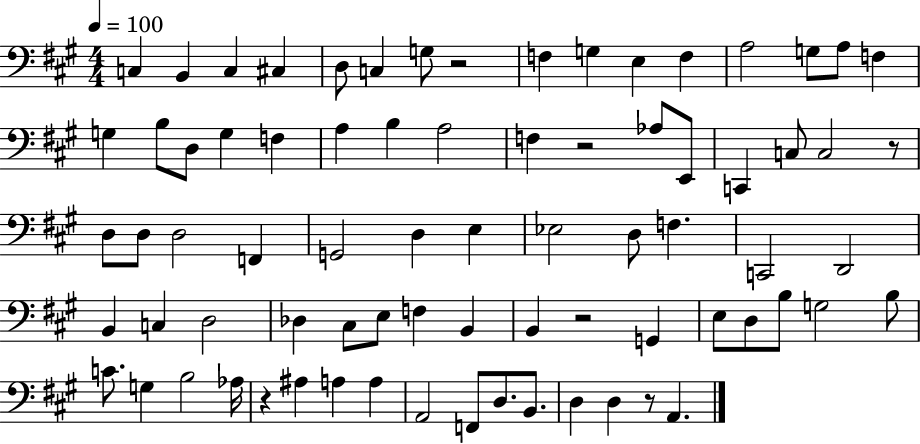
C3/q B2/q C3/q C#3/q D3/e C3/q G3/e R/h F3/q G3/q E3/q F3/q A3/h G3/e A3/e F3/q G3/q B3/e D3/e G3/q F3/q A3/q B3/q A3/h F3/q R/h Ab3/e E2/e C2/q C3/e C3/h R/e D3/e D3/e D3/h F2/q G2/h D3/q E3/q Eb3/h D3/e F3/q. C2/h D2/h B2/q C3/q D3/h Db3/q C#3/e E3/e F3/q B2/q B2/q R/h G2/q E3/e D3/e B3/e G3/h B3/e C4/e. G3/q B3/h Ab3/s R/q A#3/q A3/q A3/q A2/h F2/e D3/e. B2/e. D3/q D3/q R/e A2/q.